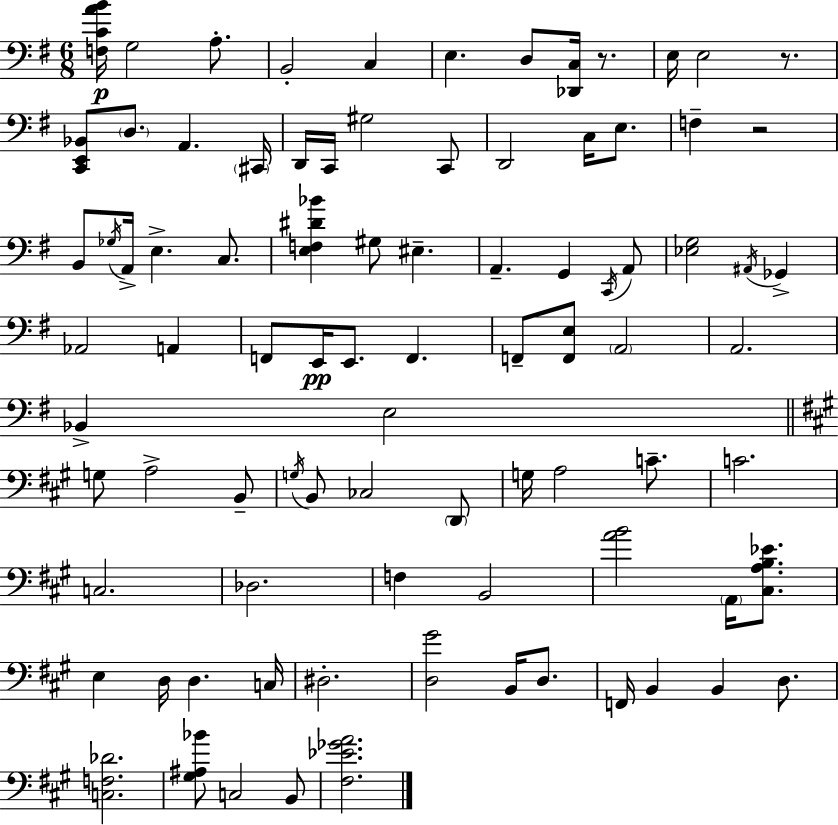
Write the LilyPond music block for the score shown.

{
  \clef bass
  \numericTimeSignature
  \time 6/8
  \key e \minor
  <f c' a' b'>16\p g2 a8.-. | b,2-. c4 | e4. d8 <des, c>16 r8. | e16 e2 r8. | \break <c, e, bes,>8 \parenthesize d8. a,4. \parenthesize cis,16 | d,16 c,16 gis2 c,8 | d,2 c16 e8. | f4-- r2 | \break b,8 \acciaccatura { ges16 } a,16-> e4.-> c8. | <e f dis' bes'>4 gis8 eis4.-- | a,4.-- g,4 \acciaccatura { c,16 } a,8 | <ees g>2 \acciaccatura { ais,16 } ges,4-> | \break aes,2 a,4 | f,8 e,16\pp e,8. f,4. | f,8-- <f, e>8 \parenthesize a,2 | a,2. | \break bes,4-> e2 | \bar "||" \break \key a \major g8 a2-> b,8-- | \acciaccatura { g16 } b,8 ces2 \parenthesize d,8 | g16 a2 c'8.-- | c'2. | \break c2. | des2. | f4 b,2 | <a' b'>2 \parenthesize a,16 <cis a b ees'>8. | \break e4 d16 d4. c16 | dis2.-. | <d gis'>2 b,16 d8. | f,16 b,4 b,4 d8. | \break <c f des'>2. | <gis ais bes'>8 c2 b,8 | <fis ees' ges' a'>2. | \bar "|."
}